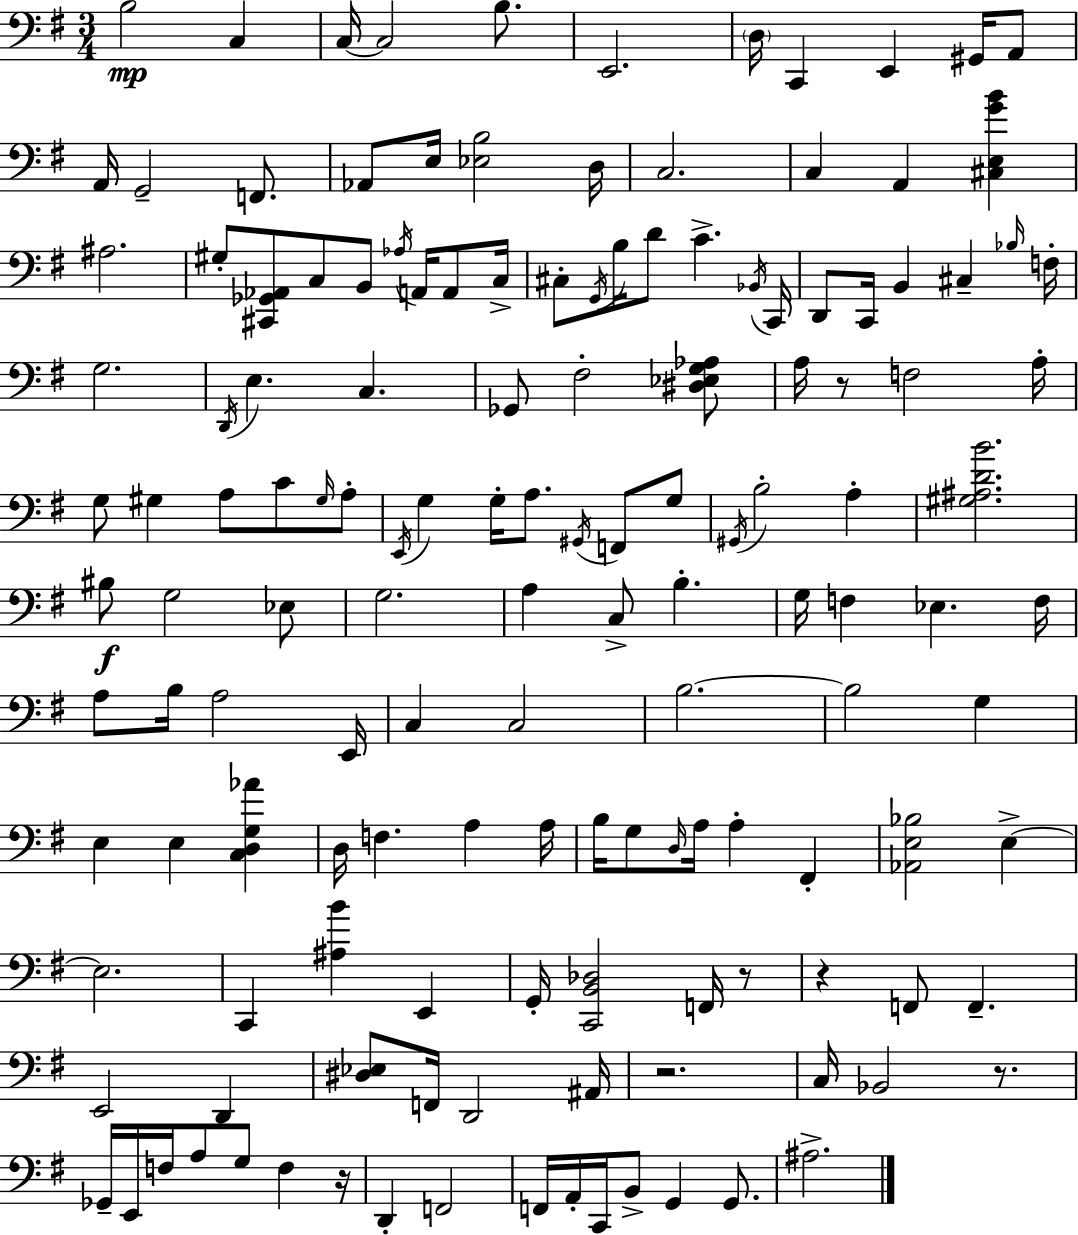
B3/h C3/q C3/s C3/h B3/e. E2/h. D3/s C2/q E2/q G#2/s A2/e A2/s G2/h F2/e. Ab2/e E3/s [Eb3,B3]/h D3/s C3/h. C3/q A2/q [C#3,E3,G4,B4]/q A#3/h. G#3/e [C#2,Gb2,Ab2]/e C3/e B2/e {Ab3/s} A2/s A2/e C3/s C#3/e {G2/s} B3/s D4/e C4/q. {Bb2/s} C2/s D2/e C2/s B2/q C#3/q {Bb3/s} F3/s G3/h. {D2/s} E3/q. C3/q. Gb2/e F#3/h [D#3,Eb3,G3,Ab3]/e A3/s R/e F3/h A3/s G3/e G#3/q A3/e C4/e {G#3/s} A3/e {E2/s} G3/q G3/s A3/e. {G#2/s} F2/e G3/e {G#2/s} B3/h A3/q [G#3,A#3,D4,B4]/h. B#3/e G3/h Eb3/e G3/h. A3/q C3/e B3/q. G3/s F3/q Eb3/q. F3/s A3/e B3/s A3/h E2/s C3/q C3/h B3/h. B3/h G3/q E3/q E3/q [C3,D3,G3,Ab4]/q D3/s F3/q. A3/q A3/s B3/s G3/e {D3/s} A3/s A3/q F#2/q [Ab2,E3,Bb3]/h E3/q E3/h. C2/q [A#3,B4]/q E2/q G2/s [C2,B2,Db3]/h F2/s R/e R/q F2/e F2/q. E2/h D2/q [D#3,Eb3]/e F2/s D2/h A#2/s R/h. C3/s Bb2/h R/e. Gb2/s E2/s F3/s A3/e G3/e F3/q R/s D2/q F2/h F2/s A2/s C2/s B2/e G2/q G2/e. A#3/h.